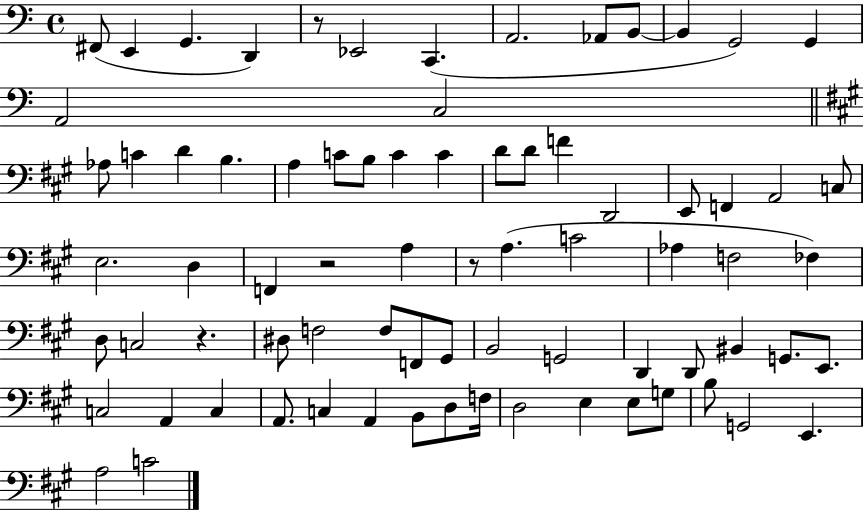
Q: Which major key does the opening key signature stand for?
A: C major